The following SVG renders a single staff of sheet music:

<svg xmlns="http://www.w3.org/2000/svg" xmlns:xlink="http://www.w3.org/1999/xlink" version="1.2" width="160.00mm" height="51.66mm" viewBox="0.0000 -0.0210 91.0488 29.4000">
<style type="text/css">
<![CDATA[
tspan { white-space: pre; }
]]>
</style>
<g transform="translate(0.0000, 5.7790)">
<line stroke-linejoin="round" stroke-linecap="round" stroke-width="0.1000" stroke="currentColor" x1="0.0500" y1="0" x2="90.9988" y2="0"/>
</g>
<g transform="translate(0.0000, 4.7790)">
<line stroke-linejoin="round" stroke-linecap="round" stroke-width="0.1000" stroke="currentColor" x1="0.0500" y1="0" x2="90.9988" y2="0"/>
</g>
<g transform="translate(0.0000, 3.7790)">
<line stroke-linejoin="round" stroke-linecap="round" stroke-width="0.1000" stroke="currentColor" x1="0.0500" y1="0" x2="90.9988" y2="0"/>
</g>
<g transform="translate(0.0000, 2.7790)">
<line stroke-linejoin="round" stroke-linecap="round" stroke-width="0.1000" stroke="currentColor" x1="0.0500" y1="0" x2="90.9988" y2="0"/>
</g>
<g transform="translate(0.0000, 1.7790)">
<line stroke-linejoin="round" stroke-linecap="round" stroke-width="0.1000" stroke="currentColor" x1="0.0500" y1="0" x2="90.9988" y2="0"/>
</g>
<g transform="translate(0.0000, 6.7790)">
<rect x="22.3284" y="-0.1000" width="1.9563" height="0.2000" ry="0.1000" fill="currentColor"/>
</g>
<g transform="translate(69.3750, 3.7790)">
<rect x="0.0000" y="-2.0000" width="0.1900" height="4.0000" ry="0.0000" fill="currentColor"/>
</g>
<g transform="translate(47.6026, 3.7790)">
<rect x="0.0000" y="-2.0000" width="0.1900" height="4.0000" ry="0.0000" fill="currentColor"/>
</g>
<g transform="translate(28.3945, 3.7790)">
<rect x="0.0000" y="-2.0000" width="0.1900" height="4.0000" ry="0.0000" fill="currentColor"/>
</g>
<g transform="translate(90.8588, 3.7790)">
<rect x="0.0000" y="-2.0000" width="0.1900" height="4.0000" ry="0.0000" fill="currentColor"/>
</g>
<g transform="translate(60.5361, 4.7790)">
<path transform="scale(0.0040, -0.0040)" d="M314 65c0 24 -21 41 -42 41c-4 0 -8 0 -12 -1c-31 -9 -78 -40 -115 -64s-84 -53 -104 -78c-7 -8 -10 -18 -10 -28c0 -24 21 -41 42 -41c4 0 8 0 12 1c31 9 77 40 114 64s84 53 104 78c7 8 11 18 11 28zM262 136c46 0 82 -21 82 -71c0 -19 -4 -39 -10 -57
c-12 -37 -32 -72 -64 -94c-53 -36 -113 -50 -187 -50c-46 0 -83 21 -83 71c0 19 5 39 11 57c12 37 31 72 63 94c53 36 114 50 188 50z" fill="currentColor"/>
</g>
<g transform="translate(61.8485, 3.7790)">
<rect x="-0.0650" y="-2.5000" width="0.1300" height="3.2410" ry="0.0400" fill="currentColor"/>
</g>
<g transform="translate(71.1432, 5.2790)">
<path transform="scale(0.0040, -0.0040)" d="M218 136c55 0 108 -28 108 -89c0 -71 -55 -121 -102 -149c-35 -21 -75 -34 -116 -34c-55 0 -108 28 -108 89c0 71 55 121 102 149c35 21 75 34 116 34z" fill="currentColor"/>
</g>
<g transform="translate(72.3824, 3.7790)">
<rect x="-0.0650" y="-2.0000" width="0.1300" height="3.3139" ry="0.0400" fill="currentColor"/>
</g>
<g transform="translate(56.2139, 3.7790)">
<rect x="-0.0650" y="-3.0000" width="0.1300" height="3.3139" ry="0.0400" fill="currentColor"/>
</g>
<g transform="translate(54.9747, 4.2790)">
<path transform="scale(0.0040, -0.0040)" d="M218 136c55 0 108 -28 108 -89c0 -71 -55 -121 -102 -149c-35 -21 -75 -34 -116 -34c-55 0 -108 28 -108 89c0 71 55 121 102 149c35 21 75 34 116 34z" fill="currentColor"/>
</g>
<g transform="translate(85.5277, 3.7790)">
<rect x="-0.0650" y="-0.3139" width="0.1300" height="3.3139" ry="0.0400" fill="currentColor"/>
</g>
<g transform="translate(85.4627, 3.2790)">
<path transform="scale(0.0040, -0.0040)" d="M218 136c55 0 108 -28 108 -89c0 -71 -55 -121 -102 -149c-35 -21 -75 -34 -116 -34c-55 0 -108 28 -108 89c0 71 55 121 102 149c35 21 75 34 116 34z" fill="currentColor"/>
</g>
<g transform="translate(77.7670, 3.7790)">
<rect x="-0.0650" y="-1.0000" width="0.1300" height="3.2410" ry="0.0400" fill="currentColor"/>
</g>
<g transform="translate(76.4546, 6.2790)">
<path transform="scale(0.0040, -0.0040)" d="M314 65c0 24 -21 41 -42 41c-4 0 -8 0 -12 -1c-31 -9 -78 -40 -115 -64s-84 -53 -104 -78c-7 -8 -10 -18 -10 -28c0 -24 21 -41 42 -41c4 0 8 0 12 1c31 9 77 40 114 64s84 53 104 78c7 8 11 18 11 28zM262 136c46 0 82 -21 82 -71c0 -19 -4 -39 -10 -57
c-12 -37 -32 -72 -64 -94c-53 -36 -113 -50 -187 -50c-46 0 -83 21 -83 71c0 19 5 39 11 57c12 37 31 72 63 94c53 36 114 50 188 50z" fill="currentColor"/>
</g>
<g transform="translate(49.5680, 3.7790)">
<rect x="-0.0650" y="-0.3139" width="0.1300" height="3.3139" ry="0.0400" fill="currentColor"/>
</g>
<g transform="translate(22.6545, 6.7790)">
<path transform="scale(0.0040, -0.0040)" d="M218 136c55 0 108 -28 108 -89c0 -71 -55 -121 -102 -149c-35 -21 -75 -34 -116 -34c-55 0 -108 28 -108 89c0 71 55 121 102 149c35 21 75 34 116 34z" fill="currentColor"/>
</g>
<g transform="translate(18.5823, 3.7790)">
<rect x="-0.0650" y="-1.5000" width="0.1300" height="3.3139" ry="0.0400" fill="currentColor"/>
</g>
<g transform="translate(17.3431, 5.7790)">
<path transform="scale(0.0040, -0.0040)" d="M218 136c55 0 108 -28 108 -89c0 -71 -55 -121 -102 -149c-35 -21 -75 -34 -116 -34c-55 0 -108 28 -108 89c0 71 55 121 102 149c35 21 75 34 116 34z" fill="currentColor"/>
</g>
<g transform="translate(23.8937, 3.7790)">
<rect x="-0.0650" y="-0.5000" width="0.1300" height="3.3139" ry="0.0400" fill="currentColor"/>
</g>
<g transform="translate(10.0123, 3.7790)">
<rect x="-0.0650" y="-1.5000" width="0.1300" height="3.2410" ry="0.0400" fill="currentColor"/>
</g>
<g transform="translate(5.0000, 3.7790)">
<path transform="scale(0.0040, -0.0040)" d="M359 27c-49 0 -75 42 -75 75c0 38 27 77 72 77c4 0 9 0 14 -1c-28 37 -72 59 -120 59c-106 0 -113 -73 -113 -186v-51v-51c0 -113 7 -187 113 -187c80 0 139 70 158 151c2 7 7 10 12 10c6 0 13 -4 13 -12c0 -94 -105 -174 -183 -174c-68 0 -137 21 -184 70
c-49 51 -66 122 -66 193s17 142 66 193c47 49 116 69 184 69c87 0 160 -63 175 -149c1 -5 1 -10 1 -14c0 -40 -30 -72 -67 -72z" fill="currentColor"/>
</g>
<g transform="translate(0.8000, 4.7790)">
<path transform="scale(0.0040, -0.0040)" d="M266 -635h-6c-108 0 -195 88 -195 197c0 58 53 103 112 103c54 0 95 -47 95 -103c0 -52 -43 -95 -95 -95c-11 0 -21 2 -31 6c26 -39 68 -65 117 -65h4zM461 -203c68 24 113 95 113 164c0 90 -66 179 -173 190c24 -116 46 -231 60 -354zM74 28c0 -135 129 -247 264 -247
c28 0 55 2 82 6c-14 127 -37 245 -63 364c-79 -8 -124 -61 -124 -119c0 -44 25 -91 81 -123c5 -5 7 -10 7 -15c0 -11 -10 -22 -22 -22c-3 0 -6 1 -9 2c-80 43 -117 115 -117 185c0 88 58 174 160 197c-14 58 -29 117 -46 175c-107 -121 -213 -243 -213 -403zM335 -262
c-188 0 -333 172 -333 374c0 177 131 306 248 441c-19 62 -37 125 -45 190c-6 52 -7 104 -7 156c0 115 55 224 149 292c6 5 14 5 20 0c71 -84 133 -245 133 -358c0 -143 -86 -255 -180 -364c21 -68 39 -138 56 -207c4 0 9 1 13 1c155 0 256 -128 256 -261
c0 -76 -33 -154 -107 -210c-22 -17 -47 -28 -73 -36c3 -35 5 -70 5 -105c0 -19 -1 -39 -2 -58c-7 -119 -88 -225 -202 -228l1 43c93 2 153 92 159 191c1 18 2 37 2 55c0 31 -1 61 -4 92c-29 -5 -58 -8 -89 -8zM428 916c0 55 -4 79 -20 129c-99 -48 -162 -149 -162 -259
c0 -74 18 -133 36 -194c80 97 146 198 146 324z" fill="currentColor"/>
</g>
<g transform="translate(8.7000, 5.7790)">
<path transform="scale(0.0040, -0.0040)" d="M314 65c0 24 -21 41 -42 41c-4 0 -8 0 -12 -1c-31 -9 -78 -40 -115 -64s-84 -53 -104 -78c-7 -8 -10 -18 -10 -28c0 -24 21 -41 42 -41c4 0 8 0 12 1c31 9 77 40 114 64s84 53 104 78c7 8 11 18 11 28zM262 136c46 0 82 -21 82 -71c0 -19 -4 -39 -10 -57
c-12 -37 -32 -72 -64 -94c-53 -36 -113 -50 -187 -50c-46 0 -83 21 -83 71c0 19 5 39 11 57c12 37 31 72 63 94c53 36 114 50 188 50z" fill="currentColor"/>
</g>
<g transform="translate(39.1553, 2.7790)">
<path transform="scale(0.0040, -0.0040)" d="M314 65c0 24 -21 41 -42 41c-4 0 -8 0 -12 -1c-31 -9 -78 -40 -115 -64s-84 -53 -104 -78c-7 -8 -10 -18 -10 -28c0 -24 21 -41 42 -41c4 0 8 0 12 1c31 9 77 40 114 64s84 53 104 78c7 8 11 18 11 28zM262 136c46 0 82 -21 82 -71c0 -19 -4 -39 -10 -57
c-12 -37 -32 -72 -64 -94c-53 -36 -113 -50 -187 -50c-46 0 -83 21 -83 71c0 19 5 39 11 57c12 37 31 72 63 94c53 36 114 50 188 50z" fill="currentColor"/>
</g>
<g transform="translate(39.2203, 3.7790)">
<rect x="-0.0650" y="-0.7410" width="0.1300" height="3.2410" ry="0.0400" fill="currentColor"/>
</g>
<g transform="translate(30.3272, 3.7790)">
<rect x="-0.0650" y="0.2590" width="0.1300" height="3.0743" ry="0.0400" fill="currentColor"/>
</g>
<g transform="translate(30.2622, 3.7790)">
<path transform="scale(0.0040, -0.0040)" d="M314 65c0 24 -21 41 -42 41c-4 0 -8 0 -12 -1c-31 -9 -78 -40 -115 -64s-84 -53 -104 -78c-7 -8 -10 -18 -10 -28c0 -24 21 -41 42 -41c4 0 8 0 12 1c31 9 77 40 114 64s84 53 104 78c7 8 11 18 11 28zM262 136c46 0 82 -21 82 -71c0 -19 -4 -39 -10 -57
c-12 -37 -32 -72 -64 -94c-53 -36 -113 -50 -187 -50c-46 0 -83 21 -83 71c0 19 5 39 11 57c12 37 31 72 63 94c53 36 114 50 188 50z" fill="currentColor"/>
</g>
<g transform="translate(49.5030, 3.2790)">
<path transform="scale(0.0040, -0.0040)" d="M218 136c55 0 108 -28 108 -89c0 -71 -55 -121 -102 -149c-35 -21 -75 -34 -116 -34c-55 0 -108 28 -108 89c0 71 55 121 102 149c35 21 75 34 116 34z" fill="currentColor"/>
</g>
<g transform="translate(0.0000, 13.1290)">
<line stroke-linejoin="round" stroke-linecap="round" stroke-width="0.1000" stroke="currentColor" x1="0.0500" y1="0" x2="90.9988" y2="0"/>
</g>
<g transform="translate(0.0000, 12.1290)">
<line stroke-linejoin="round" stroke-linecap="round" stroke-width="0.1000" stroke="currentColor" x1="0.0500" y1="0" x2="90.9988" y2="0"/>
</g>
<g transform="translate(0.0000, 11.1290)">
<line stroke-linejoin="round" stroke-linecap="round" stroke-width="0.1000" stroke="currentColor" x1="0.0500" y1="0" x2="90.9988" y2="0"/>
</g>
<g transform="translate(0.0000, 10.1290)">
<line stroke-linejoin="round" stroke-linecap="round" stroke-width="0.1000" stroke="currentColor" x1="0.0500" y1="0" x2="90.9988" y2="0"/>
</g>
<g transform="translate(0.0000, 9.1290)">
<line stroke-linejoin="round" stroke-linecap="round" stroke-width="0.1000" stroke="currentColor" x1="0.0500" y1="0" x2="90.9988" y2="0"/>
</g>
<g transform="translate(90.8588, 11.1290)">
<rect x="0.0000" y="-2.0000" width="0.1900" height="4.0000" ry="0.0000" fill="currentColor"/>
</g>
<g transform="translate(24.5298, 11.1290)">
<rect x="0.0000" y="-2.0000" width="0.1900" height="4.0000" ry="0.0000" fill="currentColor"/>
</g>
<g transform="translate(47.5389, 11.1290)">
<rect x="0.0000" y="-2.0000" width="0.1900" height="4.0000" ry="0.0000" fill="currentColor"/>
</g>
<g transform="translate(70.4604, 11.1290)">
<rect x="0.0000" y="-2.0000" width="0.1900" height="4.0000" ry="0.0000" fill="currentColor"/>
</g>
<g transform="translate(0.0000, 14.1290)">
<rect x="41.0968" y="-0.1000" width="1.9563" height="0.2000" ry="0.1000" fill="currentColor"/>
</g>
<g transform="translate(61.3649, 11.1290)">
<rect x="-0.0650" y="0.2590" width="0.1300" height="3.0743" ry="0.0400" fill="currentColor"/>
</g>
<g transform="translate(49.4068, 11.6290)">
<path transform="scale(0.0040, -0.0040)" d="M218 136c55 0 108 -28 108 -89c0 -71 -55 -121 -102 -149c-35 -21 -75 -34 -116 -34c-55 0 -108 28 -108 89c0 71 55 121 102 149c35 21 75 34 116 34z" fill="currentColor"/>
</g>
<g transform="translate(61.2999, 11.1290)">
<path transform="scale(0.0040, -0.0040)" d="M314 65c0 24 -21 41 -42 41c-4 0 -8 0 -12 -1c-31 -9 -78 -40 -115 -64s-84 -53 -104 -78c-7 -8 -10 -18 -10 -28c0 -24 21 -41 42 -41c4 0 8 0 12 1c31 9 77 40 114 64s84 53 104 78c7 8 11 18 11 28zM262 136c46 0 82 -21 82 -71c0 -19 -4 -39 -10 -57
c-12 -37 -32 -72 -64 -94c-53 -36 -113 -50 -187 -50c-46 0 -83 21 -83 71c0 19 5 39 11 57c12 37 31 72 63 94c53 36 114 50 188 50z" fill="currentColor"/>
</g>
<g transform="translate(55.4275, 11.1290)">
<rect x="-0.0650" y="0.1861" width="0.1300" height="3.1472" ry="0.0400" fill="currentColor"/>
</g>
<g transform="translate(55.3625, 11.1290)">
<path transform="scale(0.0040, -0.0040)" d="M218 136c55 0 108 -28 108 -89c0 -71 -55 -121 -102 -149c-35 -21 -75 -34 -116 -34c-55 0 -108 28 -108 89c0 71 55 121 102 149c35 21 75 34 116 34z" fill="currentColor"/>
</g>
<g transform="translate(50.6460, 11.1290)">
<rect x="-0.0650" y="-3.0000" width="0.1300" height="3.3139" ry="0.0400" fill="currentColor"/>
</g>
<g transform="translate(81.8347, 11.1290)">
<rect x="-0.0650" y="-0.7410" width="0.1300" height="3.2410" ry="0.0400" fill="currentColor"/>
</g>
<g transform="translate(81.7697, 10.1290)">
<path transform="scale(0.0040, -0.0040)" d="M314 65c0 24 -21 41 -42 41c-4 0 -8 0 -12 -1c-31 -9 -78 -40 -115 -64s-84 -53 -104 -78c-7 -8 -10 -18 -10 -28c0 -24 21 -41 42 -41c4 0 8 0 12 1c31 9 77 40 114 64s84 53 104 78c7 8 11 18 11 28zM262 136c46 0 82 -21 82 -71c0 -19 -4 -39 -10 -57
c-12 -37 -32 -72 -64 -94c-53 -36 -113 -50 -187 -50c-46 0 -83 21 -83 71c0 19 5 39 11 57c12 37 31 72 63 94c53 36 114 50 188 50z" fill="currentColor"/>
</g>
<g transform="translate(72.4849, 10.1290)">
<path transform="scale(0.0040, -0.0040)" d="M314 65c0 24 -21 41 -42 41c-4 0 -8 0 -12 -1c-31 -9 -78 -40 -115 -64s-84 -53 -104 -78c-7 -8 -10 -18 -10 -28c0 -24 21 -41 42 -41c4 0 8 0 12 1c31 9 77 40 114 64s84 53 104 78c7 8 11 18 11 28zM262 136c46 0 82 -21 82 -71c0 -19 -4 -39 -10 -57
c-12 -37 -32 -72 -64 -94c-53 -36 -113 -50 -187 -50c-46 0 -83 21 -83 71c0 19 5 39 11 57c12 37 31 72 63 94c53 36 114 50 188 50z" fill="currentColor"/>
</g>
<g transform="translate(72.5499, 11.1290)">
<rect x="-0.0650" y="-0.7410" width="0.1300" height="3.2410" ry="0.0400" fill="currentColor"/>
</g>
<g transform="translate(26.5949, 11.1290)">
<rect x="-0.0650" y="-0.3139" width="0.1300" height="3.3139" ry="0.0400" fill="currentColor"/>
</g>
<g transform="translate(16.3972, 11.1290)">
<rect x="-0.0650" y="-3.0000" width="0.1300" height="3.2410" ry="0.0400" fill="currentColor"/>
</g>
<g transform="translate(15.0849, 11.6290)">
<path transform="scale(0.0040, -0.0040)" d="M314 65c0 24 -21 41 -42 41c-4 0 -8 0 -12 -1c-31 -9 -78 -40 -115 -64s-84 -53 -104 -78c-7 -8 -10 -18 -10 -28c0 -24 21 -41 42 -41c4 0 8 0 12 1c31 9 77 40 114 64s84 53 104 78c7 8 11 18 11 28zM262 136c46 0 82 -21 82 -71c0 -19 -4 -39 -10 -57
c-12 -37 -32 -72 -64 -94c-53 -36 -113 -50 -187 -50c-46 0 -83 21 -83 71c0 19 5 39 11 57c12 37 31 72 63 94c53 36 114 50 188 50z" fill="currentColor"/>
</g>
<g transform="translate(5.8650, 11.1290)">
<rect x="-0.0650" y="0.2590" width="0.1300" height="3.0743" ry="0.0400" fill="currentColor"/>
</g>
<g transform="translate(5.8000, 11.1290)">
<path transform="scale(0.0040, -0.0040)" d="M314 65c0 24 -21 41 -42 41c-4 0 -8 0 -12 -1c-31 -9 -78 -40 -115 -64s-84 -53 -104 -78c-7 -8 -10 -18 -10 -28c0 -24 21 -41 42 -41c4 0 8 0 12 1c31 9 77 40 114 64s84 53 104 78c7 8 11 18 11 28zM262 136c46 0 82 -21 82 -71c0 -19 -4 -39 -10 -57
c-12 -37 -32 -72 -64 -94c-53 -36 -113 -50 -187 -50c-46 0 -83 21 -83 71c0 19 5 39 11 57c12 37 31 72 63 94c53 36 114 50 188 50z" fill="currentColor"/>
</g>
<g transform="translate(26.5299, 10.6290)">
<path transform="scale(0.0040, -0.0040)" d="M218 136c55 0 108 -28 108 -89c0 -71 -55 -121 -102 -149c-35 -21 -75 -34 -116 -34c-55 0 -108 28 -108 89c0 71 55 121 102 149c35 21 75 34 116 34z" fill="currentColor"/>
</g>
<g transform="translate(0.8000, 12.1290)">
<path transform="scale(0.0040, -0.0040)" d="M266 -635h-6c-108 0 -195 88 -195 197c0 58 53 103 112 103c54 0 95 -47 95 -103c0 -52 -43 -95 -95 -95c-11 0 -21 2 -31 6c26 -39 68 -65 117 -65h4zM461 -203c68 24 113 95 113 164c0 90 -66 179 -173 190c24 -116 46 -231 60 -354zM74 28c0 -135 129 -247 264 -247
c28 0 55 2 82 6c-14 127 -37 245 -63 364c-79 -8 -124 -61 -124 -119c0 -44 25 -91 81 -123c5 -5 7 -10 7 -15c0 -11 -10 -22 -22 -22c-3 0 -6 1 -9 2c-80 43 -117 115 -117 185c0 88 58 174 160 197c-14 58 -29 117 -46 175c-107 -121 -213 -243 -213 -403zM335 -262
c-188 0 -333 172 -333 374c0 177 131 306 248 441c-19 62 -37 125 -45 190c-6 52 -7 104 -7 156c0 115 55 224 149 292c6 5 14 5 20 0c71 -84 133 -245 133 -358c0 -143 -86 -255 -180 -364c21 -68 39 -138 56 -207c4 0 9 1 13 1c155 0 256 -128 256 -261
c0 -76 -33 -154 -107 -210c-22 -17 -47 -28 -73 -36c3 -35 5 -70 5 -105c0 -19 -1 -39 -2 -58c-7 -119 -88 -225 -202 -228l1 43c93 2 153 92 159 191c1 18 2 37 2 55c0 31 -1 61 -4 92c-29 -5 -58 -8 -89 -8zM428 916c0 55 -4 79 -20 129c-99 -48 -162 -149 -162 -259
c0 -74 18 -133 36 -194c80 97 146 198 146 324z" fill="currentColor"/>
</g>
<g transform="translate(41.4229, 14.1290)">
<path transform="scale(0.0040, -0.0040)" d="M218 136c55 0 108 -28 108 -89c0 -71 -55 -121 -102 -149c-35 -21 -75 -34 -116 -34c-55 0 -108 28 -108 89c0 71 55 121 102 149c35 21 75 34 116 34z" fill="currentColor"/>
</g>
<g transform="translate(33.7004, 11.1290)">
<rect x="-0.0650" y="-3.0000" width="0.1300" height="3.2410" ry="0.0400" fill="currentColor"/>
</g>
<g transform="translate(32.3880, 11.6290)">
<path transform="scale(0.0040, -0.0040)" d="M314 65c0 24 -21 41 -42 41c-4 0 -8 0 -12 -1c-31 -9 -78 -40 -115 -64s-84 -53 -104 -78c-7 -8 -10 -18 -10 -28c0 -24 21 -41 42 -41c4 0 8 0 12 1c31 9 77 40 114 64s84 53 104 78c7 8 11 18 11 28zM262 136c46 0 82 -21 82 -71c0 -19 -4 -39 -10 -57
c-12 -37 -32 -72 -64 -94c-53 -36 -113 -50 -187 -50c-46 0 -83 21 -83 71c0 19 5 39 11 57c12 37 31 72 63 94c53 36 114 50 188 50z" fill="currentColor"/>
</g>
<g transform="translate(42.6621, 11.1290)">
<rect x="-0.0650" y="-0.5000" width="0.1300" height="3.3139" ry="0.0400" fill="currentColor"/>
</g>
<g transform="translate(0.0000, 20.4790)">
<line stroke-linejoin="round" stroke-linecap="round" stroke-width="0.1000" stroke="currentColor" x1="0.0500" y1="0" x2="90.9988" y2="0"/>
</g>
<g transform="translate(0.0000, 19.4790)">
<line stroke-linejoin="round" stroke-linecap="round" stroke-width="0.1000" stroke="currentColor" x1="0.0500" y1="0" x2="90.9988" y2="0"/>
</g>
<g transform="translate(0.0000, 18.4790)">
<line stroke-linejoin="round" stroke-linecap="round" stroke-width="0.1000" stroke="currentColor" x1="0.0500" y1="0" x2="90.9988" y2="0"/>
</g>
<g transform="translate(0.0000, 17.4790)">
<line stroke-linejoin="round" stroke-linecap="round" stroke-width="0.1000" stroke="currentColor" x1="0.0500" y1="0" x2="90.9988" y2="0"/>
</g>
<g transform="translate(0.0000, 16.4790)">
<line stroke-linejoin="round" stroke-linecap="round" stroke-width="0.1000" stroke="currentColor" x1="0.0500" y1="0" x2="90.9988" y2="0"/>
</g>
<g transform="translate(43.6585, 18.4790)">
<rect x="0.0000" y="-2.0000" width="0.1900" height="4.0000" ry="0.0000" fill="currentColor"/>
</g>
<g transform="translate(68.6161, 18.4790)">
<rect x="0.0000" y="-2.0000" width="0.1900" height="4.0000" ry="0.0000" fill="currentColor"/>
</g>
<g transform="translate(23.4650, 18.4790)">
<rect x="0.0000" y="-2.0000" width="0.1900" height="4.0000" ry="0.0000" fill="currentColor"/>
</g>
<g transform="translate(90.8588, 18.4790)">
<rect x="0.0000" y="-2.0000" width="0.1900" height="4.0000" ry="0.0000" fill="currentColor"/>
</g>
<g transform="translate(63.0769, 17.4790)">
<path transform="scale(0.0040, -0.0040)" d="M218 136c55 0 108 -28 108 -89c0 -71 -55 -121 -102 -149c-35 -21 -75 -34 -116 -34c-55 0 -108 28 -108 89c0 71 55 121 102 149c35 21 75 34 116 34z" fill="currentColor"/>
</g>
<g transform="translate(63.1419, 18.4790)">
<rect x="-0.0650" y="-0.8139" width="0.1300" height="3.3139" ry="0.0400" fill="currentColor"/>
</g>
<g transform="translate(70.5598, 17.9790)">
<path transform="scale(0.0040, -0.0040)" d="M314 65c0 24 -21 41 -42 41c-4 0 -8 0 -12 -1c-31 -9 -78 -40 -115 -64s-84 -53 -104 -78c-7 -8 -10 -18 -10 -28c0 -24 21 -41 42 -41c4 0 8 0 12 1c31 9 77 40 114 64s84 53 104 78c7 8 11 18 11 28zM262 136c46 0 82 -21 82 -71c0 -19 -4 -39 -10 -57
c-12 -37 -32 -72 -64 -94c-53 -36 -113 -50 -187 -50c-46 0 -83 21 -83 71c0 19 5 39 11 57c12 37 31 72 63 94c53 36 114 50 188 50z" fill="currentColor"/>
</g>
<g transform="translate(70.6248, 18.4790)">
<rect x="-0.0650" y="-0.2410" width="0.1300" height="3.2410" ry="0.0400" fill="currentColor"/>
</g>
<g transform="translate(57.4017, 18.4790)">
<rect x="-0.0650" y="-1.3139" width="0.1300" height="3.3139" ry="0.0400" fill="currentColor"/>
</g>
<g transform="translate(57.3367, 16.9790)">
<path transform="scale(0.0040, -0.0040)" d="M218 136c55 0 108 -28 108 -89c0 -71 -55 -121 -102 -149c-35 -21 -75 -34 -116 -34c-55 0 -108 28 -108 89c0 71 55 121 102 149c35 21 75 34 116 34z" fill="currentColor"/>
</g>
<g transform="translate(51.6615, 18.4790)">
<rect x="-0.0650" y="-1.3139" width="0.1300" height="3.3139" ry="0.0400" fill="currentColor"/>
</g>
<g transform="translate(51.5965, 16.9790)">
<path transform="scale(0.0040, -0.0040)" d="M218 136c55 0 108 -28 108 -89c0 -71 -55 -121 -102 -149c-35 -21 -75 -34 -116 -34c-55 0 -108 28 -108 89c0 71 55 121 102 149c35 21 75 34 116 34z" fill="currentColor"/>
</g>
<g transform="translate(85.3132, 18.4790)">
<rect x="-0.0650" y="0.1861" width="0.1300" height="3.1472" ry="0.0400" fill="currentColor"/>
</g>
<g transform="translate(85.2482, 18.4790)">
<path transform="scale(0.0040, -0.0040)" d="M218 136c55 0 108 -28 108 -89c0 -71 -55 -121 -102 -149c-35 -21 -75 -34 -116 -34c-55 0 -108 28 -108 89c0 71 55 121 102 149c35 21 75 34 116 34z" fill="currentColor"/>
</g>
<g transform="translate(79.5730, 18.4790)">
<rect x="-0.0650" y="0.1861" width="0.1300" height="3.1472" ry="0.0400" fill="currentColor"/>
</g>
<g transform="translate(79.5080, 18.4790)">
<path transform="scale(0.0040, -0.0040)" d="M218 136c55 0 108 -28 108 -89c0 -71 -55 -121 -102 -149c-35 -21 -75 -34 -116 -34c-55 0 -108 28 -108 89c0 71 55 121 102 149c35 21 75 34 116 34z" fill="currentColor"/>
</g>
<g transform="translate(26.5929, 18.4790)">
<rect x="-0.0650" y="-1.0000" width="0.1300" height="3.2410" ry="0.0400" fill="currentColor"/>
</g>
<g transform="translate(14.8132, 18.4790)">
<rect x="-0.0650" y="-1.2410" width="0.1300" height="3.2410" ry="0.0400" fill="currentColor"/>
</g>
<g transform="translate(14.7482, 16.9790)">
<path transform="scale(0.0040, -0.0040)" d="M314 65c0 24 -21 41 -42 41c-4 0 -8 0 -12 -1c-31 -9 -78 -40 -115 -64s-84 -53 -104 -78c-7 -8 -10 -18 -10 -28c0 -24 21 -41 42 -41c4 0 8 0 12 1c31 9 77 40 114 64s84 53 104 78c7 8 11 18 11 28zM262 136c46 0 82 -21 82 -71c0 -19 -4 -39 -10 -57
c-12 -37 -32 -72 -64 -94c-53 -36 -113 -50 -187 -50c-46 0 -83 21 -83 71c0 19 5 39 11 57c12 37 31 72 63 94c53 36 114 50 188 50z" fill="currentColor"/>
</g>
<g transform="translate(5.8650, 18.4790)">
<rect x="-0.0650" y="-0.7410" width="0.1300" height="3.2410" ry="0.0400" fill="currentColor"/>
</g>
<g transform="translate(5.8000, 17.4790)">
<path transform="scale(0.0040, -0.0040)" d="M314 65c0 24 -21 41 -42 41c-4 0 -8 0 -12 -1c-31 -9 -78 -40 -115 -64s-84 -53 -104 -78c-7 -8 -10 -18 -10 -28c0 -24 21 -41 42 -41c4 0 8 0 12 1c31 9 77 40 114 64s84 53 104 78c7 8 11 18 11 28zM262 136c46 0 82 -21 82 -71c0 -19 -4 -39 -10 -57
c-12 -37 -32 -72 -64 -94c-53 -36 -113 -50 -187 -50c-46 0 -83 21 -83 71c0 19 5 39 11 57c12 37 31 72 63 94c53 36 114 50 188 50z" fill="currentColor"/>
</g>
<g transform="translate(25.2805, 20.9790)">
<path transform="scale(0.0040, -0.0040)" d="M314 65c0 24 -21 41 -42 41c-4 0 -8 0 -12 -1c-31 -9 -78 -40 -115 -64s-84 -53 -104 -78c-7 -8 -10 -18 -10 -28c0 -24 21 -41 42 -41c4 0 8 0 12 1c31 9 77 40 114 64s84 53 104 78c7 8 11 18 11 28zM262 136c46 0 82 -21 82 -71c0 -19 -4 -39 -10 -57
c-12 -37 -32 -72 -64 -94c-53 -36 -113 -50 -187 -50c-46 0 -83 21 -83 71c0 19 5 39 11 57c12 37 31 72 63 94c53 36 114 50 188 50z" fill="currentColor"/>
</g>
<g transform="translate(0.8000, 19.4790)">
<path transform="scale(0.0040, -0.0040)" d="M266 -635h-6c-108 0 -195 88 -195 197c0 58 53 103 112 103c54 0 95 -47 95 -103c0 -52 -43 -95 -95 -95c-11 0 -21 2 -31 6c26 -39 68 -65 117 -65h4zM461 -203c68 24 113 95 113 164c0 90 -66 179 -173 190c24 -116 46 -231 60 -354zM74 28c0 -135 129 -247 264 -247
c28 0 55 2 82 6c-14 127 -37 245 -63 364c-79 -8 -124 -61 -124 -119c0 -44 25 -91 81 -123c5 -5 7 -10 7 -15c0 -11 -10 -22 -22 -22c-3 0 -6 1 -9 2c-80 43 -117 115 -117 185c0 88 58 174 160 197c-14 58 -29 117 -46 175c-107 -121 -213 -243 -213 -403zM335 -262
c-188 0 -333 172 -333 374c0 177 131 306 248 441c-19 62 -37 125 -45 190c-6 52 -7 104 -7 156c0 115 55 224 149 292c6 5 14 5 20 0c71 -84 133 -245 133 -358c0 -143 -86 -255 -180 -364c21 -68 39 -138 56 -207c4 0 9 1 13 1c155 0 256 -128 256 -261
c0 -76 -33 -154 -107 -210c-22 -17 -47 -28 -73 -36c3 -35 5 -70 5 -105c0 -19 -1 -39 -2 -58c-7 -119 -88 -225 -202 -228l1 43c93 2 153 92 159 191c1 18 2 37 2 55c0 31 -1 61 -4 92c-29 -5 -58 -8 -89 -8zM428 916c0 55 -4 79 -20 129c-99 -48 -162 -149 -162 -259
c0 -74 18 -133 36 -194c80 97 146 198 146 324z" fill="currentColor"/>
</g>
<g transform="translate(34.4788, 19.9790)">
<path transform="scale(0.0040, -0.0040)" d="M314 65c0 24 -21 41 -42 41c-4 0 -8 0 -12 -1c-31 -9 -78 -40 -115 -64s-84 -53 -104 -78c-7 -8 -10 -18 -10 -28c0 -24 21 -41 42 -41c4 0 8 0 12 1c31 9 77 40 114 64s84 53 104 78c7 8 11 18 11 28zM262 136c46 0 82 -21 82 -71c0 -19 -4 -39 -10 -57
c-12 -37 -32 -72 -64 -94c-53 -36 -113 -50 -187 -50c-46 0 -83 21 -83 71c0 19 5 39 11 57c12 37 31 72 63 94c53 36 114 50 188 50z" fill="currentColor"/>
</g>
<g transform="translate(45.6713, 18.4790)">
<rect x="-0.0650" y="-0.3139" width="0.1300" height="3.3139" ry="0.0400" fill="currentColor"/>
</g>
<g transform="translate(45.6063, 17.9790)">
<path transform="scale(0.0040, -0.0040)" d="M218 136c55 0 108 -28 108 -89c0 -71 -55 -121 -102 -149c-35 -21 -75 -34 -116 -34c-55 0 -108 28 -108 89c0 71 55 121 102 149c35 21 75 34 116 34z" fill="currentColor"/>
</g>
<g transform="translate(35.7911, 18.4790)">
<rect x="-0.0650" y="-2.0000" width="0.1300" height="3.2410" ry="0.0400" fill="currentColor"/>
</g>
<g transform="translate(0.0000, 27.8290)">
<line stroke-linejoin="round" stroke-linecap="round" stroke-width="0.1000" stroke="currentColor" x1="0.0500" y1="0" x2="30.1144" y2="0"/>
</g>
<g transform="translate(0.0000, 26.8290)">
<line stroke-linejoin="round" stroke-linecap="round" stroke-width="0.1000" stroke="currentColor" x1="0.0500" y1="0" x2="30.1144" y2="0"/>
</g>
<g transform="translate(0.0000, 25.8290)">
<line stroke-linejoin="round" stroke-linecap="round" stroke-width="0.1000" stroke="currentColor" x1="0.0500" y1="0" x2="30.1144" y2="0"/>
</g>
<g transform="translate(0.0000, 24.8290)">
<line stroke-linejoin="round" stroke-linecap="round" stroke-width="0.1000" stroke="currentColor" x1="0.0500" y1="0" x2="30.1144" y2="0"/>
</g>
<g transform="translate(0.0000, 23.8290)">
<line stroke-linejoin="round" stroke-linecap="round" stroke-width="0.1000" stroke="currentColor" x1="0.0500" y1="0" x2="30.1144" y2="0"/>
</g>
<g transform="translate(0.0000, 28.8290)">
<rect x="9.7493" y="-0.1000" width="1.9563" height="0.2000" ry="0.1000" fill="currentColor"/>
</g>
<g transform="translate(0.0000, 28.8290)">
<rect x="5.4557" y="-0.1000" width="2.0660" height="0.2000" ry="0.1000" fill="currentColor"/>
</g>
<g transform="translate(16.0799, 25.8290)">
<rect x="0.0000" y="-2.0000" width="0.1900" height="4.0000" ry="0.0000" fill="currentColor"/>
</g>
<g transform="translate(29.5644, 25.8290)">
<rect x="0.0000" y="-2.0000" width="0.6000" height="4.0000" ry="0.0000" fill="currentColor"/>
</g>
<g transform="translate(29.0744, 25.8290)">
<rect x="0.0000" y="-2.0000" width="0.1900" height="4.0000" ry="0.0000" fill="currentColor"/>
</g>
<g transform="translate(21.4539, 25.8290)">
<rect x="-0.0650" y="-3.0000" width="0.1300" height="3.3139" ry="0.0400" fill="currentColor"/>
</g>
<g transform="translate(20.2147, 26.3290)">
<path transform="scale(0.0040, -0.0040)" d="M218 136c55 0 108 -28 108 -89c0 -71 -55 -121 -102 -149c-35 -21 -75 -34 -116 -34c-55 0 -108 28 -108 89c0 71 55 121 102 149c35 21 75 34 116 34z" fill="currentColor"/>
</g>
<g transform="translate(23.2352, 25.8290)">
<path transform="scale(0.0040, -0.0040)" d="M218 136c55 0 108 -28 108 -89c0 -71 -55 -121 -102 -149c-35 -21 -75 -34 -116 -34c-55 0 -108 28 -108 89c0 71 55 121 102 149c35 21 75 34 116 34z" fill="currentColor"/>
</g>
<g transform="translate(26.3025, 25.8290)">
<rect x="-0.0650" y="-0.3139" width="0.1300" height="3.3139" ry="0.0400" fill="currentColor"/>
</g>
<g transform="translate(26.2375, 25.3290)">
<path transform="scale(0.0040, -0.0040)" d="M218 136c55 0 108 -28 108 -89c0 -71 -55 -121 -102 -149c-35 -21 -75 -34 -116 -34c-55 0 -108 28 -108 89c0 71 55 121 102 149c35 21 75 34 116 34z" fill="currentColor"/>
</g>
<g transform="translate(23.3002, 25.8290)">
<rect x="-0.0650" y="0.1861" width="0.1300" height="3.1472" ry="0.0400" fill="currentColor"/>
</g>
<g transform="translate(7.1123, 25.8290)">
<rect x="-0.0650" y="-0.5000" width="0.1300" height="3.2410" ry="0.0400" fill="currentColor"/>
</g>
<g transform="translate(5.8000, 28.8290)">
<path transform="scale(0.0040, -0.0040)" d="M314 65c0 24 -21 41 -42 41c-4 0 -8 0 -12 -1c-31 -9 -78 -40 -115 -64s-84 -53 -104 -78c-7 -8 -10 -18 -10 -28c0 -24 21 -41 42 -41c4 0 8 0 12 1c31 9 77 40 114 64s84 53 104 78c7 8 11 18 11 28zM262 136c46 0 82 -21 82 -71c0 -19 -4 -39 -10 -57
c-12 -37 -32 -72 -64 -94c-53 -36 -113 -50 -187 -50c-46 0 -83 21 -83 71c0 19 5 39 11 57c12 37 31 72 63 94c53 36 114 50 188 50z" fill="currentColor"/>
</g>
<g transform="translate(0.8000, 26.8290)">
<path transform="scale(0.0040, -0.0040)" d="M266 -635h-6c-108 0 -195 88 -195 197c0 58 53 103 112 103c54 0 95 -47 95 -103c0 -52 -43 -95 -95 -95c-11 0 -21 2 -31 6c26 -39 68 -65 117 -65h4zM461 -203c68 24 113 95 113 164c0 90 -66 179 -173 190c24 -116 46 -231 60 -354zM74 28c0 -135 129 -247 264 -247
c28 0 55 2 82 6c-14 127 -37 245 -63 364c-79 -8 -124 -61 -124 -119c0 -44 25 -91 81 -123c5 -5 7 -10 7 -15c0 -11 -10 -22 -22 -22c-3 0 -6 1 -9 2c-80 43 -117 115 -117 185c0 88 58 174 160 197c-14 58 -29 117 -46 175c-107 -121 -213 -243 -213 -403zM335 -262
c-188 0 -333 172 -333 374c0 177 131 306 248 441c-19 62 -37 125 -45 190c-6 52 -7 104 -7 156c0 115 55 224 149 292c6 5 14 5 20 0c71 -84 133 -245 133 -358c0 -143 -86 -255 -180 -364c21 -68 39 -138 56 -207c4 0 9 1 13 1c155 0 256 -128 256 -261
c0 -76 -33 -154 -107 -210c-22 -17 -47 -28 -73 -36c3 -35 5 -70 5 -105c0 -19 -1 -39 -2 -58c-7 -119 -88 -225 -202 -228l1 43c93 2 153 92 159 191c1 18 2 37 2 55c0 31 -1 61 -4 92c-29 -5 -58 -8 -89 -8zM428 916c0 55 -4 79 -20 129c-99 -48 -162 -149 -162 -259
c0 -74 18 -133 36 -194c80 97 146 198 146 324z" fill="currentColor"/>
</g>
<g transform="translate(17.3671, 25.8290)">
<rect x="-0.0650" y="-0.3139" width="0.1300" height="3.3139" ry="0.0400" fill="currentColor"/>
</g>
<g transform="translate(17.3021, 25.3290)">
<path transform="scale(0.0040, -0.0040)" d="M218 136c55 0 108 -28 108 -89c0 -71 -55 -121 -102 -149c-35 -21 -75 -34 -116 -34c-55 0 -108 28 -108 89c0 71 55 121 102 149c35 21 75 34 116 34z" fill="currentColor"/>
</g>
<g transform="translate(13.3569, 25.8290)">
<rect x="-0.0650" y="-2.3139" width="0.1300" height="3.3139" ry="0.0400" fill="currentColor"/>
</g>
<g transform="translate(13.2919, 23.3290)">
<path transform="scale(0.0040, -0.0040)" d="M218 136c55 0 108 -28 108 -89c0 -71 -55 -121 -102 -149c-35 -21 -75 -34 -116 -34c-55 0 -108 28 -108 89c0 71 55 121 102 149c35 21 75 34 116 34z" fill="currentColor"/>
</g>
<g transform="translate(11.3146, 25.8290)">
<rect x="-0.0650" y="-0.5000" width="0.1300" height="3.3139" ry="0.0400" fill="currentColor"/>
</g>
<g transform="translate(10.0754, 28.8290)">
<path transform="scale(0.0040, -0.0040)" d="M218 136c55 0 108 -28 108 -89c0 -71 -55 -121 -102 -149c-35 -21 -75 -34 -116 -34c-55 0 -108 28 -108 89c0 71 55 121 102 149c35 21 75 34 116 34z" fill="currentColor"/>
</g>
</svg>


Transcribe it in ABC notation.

X:1
T:
M:C
L:1/8
K:C
E4 E2 C2 | B4 d4 | c2 A2 G4 | F2 D4 c2 |
B4 A4 | c2 A4 C2 | A2 B2 B4 | d4 d4 |
d4 e4 | D4 F4 | c2 e2 e2 d2 | c4 B2 B2 |
C4 C2 g2 | c2 A2 B2 c2 |]